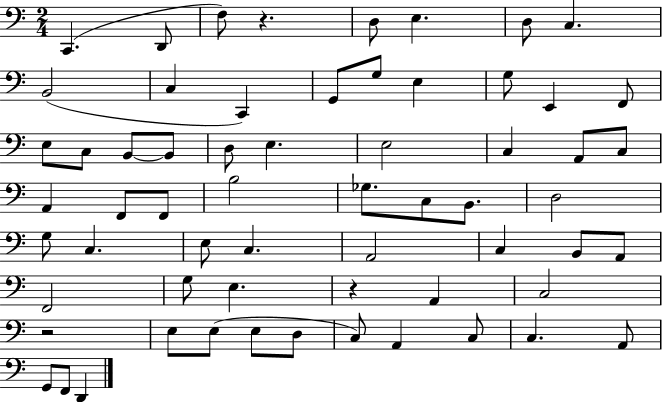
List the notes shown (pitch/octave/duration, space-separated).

C2/q. D2/e F3/e R/q. D3/e E3/q. D3/e C3/q. B2/h C3/q C2/q G2/e G3/e E3/q G3/e E2/q F2/e E3/e C3/e B2/e B2/e D3/e E3/q. E3/h C3/q A2/e C3/e A2/q F2/e F2/e B3/h Gb3/e. C3/e B2/e. D3/h G3/e C3/q. E3/e C3/q. A2/h C3/q B2/e A2/e F2/h G3/e E3/q. R/q A2/q C3/h R/h E3/e E3/e E3/e D3/e C3/e A2/q C3/e C3/q. A2/e G2/e F2/e D2/q